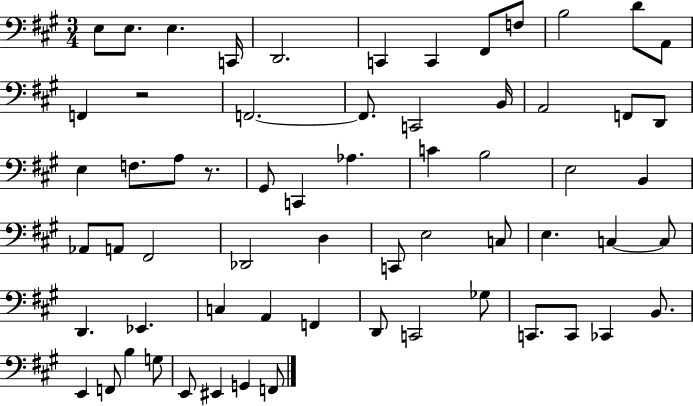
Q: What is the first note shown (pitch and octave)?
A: E3